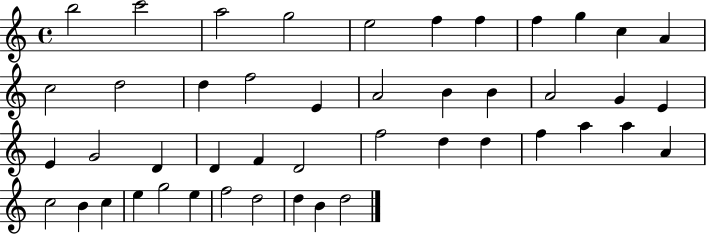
{
  \clef treble
  \time 4/4
  \defaultTimeSignature
  \key c \major
  b''2 c'''2 | a''2 g''2 | e''2 f''4 f''4 | f''4 g''4 c''4 a'4 | \break c''2 d''2 | d''4 f''2 e'4 | a'2 b'4 b'4 | a'2 g'4 e'4 | \break e'4 g'2 d'4 | d'4 f'4 d'2 | f''2 d''4 d''4 | f''4 a''4 a''4 a'4 | \break c''2 b'4 c''4 | e''4 g''2 e''4 | f''2 d''2 | d''4 b'4 d''2 | \break \bar "|."
}